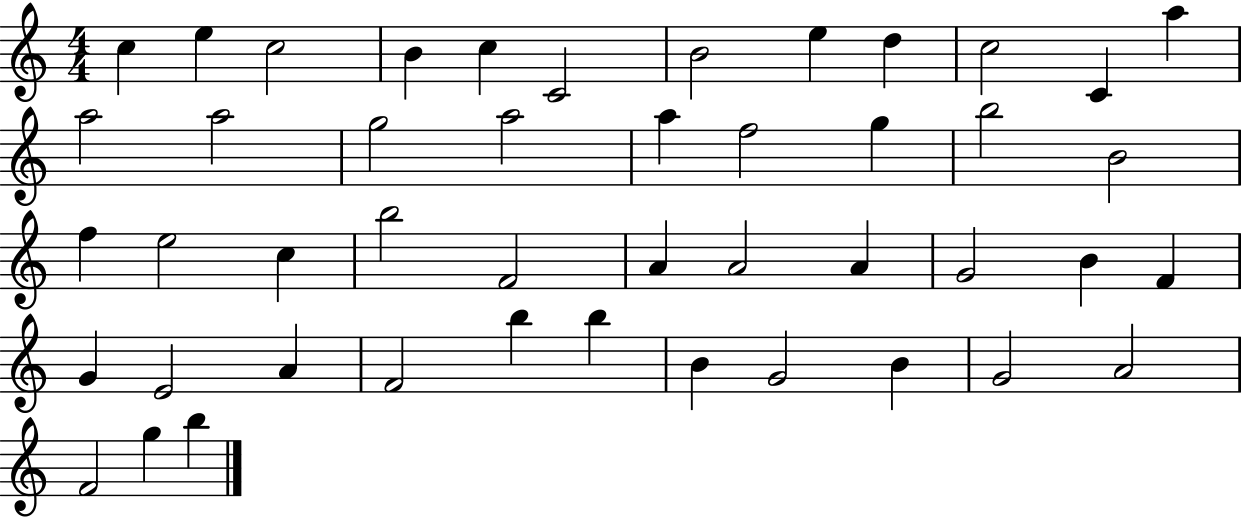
{
  \clef treble
  \numericTimeSignature
  \time 4/4
  \key c \major
  c''4 e''4 c''2 | b'4 c''4 c'2 | b'2 e''4 d''4 | c''2 c'4 a''4 | \break a''2 a''2 | g''2 a''2 | a''4 f''2 g''4 | b''2 b'2 | \break f''4 e''2 c''4 | b''2 f'2 | a'4 a'2 a'4 | g'2 b'4 f'4 | \break g'4 e'2 a'4 | f'2 b''4 b''4 | b'4 g'2 b'4 | g'2 a'2 | \break f'2 g''4 b''4 | \bar "|."
}